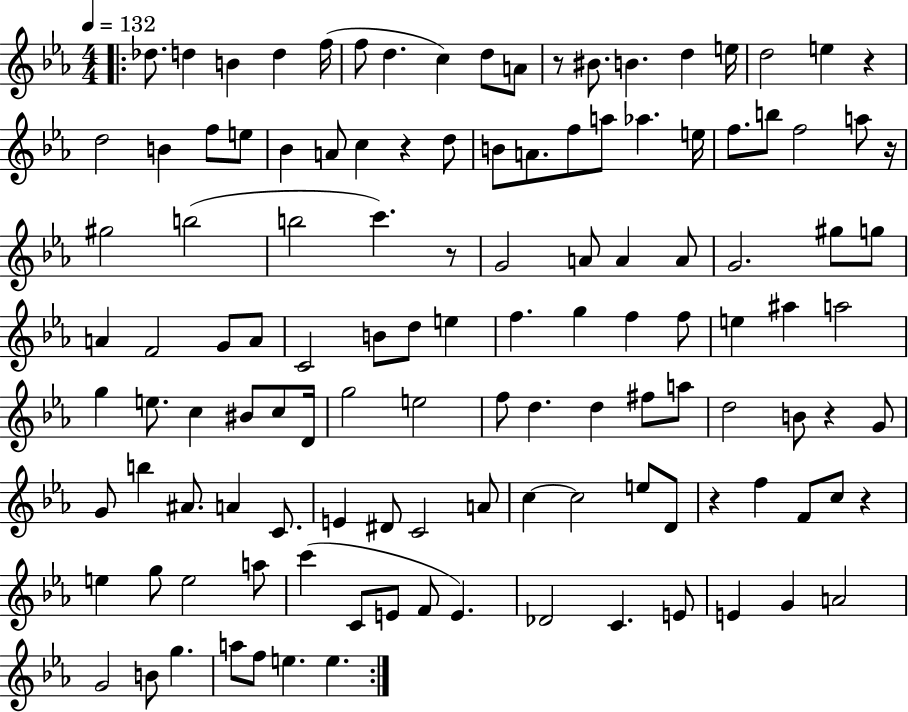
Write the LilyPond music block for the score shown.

{
  \clef treble
  \numericTimeSignature
  \time 4/4
  \key ees \major
  \tempo 4 = 132
  \repeat volta 2 { \bar ".|:" des''8. d''4 b'4 d''4 f''16( | f''8 d''4. c''4) d''8 a'8 | r8 bis'8. b'4. d''4 e''16 | d''2 e''4 r4 | \break d''2 b'4 f''8 e''8 | bes'4 a'8 c''4 r4 d''8 | b'8 a'8. f''8 a''8 aes''4. e''16 | f''8. b''8 f''2 a''8 r16 | \break gis''2 b''2( | b''2 c'''4.) r8 | g'2 a'8 a'4 a'8 | g'2. gis''8 g''8 | \break a'4 f'2 g'8 a'8 | c'2 b'8 d''8 e''4 | f''4. g''4 f''4 f''8 | e''4 ais''4 a''2 | \break g''4 e''8. c''4 bis'8 c''8 d'16 | g''2 e''2 | f''8 d''4. d''4 fis''8 a''8 | d''2 b'8 r4 g'8 | \break g'8 b''4 ais'8. a'4 c'8. | e'4 dis'8 c'2 a'8 | c''4~ c''2 e''8 d'8 | r4 f''4 f'8 c''8 r4 | \break e''4 g''8 e''2 a''8 | c'''4( c'8 e'8 f'8 e'4.) | des'2 c'4. e'8 | e'4 g'4 a'2 | \break g'2 b'8 g''4. | a''8 f''8 e''4. e''4. | }
}